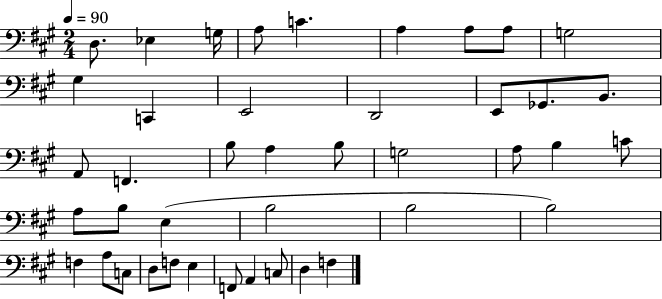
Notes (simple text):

D3/e. Eb3/q G3/s A3/e C4/q. A3/q A3/e A3/e G3/h G#3/q C2/q E2/h D2/h E2/e Gb2/e. B2/e. A2/e F2/q. B3/e A3/q B3/e G3/h A3/e B3/q C4/e A3/e B3/e E3/q B3/h B3/h B3/h F3/q A3/e C3/e D3/e F3/e E3/q F2/e A2/q C3/e D3/q F3/q